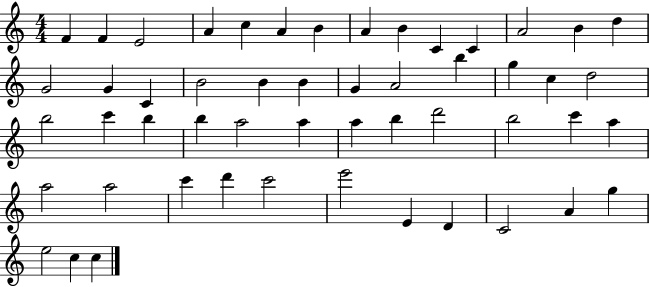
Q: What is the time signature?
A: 4/4